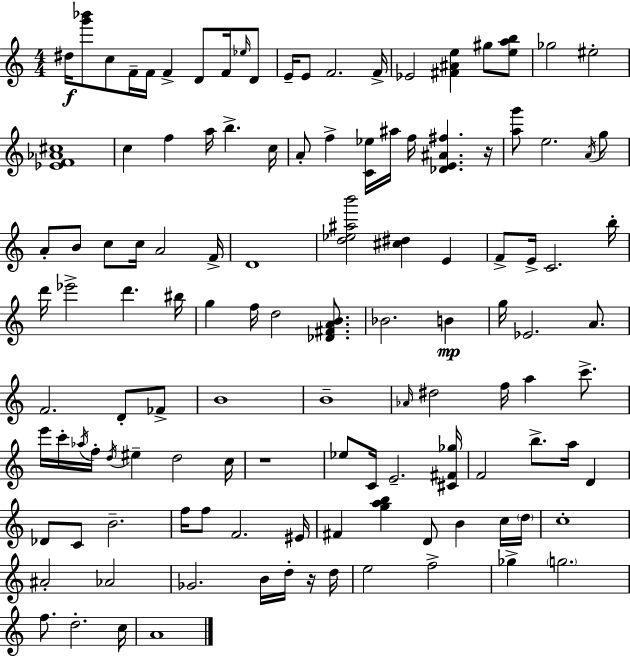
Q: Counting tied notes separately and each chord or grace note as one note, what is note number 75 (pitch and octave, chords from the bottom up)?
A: C6